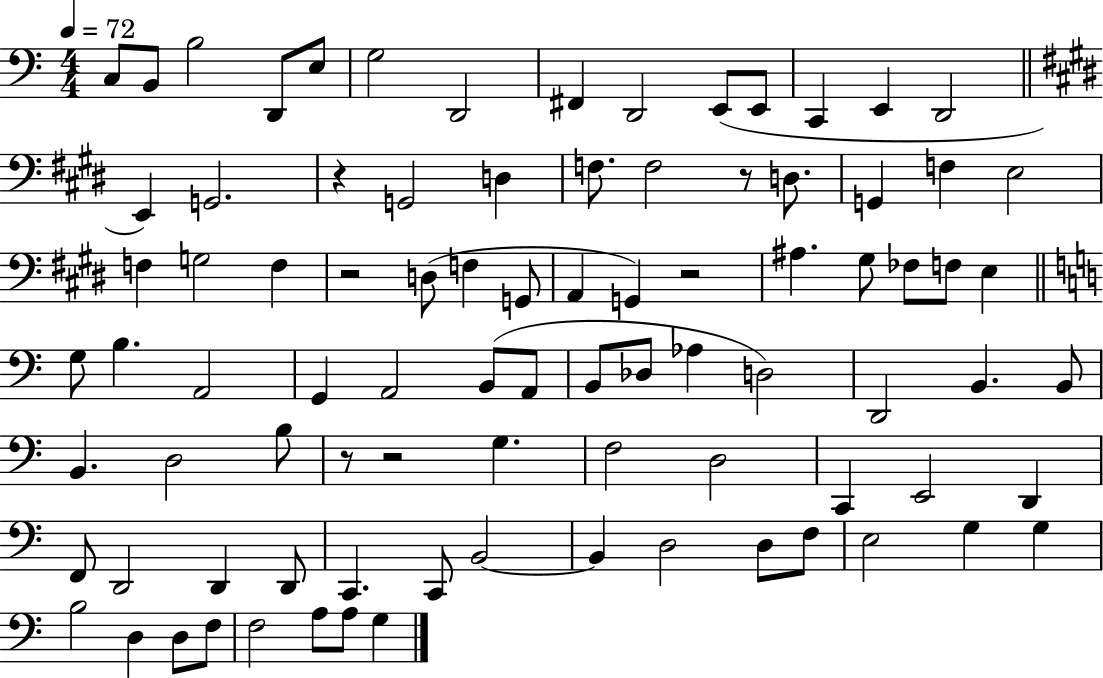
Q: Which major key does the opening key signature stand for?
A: C major